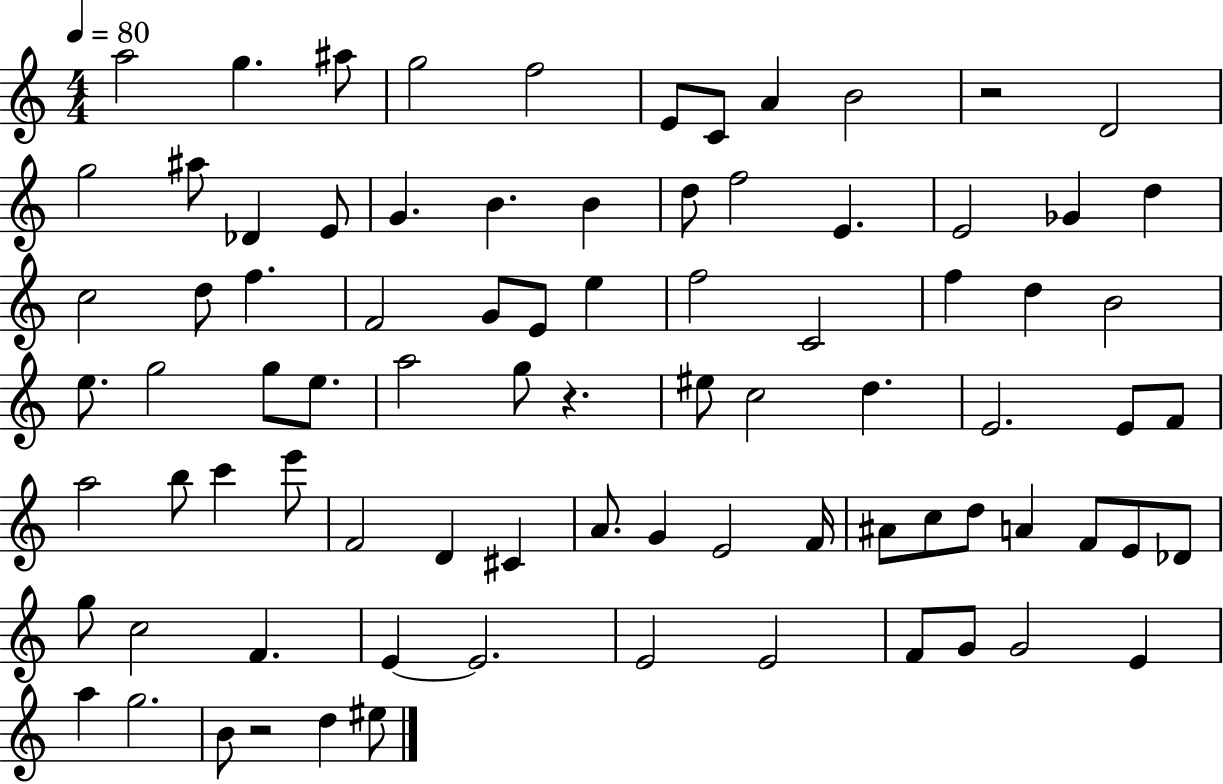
X:1
T:
M:4/4
L:1/8
Q:1/4=80
K:C
a4 g3 ^a | g4 f4 | E C A2 B4 | z4 D4 |
g4 ^a _D2 E | G3 B3 B2 | d f4 E3 | E4 _G2 d2 |
c4 d f3 | F4 G E e2 | f4 C4 | f2 d2 B4 |
e3/2 g4 g e3/2 | a4 g z3 | ^e c4 d3 | E6 E F |
a4 b c'2 e' | F4 D2 ^C2 | A3/2 G2 E4 F/2 | ^A c d =A2 F E _D |
g c4 F3 | E2- E6 | E4 E4 | F G G4 E2 |
a2 g6 | B z4 d2 ^e |]